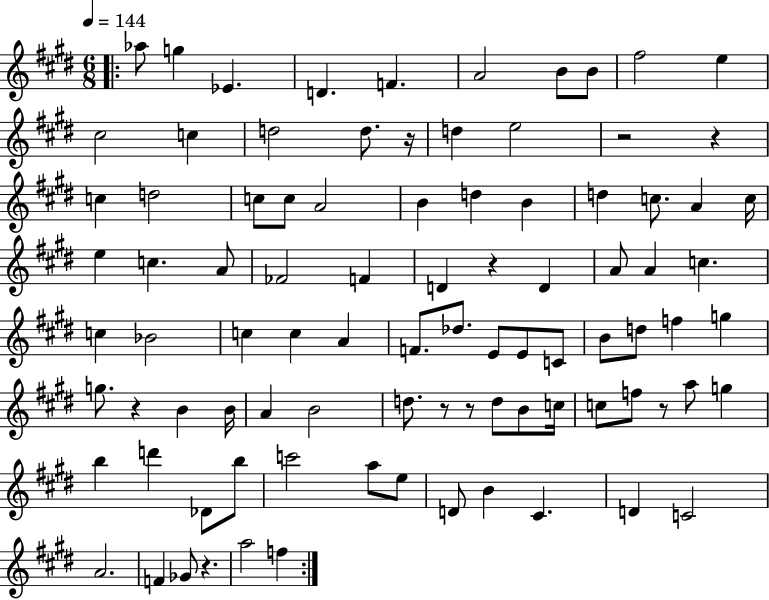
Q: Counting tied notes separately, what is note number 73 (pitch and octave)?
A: D4